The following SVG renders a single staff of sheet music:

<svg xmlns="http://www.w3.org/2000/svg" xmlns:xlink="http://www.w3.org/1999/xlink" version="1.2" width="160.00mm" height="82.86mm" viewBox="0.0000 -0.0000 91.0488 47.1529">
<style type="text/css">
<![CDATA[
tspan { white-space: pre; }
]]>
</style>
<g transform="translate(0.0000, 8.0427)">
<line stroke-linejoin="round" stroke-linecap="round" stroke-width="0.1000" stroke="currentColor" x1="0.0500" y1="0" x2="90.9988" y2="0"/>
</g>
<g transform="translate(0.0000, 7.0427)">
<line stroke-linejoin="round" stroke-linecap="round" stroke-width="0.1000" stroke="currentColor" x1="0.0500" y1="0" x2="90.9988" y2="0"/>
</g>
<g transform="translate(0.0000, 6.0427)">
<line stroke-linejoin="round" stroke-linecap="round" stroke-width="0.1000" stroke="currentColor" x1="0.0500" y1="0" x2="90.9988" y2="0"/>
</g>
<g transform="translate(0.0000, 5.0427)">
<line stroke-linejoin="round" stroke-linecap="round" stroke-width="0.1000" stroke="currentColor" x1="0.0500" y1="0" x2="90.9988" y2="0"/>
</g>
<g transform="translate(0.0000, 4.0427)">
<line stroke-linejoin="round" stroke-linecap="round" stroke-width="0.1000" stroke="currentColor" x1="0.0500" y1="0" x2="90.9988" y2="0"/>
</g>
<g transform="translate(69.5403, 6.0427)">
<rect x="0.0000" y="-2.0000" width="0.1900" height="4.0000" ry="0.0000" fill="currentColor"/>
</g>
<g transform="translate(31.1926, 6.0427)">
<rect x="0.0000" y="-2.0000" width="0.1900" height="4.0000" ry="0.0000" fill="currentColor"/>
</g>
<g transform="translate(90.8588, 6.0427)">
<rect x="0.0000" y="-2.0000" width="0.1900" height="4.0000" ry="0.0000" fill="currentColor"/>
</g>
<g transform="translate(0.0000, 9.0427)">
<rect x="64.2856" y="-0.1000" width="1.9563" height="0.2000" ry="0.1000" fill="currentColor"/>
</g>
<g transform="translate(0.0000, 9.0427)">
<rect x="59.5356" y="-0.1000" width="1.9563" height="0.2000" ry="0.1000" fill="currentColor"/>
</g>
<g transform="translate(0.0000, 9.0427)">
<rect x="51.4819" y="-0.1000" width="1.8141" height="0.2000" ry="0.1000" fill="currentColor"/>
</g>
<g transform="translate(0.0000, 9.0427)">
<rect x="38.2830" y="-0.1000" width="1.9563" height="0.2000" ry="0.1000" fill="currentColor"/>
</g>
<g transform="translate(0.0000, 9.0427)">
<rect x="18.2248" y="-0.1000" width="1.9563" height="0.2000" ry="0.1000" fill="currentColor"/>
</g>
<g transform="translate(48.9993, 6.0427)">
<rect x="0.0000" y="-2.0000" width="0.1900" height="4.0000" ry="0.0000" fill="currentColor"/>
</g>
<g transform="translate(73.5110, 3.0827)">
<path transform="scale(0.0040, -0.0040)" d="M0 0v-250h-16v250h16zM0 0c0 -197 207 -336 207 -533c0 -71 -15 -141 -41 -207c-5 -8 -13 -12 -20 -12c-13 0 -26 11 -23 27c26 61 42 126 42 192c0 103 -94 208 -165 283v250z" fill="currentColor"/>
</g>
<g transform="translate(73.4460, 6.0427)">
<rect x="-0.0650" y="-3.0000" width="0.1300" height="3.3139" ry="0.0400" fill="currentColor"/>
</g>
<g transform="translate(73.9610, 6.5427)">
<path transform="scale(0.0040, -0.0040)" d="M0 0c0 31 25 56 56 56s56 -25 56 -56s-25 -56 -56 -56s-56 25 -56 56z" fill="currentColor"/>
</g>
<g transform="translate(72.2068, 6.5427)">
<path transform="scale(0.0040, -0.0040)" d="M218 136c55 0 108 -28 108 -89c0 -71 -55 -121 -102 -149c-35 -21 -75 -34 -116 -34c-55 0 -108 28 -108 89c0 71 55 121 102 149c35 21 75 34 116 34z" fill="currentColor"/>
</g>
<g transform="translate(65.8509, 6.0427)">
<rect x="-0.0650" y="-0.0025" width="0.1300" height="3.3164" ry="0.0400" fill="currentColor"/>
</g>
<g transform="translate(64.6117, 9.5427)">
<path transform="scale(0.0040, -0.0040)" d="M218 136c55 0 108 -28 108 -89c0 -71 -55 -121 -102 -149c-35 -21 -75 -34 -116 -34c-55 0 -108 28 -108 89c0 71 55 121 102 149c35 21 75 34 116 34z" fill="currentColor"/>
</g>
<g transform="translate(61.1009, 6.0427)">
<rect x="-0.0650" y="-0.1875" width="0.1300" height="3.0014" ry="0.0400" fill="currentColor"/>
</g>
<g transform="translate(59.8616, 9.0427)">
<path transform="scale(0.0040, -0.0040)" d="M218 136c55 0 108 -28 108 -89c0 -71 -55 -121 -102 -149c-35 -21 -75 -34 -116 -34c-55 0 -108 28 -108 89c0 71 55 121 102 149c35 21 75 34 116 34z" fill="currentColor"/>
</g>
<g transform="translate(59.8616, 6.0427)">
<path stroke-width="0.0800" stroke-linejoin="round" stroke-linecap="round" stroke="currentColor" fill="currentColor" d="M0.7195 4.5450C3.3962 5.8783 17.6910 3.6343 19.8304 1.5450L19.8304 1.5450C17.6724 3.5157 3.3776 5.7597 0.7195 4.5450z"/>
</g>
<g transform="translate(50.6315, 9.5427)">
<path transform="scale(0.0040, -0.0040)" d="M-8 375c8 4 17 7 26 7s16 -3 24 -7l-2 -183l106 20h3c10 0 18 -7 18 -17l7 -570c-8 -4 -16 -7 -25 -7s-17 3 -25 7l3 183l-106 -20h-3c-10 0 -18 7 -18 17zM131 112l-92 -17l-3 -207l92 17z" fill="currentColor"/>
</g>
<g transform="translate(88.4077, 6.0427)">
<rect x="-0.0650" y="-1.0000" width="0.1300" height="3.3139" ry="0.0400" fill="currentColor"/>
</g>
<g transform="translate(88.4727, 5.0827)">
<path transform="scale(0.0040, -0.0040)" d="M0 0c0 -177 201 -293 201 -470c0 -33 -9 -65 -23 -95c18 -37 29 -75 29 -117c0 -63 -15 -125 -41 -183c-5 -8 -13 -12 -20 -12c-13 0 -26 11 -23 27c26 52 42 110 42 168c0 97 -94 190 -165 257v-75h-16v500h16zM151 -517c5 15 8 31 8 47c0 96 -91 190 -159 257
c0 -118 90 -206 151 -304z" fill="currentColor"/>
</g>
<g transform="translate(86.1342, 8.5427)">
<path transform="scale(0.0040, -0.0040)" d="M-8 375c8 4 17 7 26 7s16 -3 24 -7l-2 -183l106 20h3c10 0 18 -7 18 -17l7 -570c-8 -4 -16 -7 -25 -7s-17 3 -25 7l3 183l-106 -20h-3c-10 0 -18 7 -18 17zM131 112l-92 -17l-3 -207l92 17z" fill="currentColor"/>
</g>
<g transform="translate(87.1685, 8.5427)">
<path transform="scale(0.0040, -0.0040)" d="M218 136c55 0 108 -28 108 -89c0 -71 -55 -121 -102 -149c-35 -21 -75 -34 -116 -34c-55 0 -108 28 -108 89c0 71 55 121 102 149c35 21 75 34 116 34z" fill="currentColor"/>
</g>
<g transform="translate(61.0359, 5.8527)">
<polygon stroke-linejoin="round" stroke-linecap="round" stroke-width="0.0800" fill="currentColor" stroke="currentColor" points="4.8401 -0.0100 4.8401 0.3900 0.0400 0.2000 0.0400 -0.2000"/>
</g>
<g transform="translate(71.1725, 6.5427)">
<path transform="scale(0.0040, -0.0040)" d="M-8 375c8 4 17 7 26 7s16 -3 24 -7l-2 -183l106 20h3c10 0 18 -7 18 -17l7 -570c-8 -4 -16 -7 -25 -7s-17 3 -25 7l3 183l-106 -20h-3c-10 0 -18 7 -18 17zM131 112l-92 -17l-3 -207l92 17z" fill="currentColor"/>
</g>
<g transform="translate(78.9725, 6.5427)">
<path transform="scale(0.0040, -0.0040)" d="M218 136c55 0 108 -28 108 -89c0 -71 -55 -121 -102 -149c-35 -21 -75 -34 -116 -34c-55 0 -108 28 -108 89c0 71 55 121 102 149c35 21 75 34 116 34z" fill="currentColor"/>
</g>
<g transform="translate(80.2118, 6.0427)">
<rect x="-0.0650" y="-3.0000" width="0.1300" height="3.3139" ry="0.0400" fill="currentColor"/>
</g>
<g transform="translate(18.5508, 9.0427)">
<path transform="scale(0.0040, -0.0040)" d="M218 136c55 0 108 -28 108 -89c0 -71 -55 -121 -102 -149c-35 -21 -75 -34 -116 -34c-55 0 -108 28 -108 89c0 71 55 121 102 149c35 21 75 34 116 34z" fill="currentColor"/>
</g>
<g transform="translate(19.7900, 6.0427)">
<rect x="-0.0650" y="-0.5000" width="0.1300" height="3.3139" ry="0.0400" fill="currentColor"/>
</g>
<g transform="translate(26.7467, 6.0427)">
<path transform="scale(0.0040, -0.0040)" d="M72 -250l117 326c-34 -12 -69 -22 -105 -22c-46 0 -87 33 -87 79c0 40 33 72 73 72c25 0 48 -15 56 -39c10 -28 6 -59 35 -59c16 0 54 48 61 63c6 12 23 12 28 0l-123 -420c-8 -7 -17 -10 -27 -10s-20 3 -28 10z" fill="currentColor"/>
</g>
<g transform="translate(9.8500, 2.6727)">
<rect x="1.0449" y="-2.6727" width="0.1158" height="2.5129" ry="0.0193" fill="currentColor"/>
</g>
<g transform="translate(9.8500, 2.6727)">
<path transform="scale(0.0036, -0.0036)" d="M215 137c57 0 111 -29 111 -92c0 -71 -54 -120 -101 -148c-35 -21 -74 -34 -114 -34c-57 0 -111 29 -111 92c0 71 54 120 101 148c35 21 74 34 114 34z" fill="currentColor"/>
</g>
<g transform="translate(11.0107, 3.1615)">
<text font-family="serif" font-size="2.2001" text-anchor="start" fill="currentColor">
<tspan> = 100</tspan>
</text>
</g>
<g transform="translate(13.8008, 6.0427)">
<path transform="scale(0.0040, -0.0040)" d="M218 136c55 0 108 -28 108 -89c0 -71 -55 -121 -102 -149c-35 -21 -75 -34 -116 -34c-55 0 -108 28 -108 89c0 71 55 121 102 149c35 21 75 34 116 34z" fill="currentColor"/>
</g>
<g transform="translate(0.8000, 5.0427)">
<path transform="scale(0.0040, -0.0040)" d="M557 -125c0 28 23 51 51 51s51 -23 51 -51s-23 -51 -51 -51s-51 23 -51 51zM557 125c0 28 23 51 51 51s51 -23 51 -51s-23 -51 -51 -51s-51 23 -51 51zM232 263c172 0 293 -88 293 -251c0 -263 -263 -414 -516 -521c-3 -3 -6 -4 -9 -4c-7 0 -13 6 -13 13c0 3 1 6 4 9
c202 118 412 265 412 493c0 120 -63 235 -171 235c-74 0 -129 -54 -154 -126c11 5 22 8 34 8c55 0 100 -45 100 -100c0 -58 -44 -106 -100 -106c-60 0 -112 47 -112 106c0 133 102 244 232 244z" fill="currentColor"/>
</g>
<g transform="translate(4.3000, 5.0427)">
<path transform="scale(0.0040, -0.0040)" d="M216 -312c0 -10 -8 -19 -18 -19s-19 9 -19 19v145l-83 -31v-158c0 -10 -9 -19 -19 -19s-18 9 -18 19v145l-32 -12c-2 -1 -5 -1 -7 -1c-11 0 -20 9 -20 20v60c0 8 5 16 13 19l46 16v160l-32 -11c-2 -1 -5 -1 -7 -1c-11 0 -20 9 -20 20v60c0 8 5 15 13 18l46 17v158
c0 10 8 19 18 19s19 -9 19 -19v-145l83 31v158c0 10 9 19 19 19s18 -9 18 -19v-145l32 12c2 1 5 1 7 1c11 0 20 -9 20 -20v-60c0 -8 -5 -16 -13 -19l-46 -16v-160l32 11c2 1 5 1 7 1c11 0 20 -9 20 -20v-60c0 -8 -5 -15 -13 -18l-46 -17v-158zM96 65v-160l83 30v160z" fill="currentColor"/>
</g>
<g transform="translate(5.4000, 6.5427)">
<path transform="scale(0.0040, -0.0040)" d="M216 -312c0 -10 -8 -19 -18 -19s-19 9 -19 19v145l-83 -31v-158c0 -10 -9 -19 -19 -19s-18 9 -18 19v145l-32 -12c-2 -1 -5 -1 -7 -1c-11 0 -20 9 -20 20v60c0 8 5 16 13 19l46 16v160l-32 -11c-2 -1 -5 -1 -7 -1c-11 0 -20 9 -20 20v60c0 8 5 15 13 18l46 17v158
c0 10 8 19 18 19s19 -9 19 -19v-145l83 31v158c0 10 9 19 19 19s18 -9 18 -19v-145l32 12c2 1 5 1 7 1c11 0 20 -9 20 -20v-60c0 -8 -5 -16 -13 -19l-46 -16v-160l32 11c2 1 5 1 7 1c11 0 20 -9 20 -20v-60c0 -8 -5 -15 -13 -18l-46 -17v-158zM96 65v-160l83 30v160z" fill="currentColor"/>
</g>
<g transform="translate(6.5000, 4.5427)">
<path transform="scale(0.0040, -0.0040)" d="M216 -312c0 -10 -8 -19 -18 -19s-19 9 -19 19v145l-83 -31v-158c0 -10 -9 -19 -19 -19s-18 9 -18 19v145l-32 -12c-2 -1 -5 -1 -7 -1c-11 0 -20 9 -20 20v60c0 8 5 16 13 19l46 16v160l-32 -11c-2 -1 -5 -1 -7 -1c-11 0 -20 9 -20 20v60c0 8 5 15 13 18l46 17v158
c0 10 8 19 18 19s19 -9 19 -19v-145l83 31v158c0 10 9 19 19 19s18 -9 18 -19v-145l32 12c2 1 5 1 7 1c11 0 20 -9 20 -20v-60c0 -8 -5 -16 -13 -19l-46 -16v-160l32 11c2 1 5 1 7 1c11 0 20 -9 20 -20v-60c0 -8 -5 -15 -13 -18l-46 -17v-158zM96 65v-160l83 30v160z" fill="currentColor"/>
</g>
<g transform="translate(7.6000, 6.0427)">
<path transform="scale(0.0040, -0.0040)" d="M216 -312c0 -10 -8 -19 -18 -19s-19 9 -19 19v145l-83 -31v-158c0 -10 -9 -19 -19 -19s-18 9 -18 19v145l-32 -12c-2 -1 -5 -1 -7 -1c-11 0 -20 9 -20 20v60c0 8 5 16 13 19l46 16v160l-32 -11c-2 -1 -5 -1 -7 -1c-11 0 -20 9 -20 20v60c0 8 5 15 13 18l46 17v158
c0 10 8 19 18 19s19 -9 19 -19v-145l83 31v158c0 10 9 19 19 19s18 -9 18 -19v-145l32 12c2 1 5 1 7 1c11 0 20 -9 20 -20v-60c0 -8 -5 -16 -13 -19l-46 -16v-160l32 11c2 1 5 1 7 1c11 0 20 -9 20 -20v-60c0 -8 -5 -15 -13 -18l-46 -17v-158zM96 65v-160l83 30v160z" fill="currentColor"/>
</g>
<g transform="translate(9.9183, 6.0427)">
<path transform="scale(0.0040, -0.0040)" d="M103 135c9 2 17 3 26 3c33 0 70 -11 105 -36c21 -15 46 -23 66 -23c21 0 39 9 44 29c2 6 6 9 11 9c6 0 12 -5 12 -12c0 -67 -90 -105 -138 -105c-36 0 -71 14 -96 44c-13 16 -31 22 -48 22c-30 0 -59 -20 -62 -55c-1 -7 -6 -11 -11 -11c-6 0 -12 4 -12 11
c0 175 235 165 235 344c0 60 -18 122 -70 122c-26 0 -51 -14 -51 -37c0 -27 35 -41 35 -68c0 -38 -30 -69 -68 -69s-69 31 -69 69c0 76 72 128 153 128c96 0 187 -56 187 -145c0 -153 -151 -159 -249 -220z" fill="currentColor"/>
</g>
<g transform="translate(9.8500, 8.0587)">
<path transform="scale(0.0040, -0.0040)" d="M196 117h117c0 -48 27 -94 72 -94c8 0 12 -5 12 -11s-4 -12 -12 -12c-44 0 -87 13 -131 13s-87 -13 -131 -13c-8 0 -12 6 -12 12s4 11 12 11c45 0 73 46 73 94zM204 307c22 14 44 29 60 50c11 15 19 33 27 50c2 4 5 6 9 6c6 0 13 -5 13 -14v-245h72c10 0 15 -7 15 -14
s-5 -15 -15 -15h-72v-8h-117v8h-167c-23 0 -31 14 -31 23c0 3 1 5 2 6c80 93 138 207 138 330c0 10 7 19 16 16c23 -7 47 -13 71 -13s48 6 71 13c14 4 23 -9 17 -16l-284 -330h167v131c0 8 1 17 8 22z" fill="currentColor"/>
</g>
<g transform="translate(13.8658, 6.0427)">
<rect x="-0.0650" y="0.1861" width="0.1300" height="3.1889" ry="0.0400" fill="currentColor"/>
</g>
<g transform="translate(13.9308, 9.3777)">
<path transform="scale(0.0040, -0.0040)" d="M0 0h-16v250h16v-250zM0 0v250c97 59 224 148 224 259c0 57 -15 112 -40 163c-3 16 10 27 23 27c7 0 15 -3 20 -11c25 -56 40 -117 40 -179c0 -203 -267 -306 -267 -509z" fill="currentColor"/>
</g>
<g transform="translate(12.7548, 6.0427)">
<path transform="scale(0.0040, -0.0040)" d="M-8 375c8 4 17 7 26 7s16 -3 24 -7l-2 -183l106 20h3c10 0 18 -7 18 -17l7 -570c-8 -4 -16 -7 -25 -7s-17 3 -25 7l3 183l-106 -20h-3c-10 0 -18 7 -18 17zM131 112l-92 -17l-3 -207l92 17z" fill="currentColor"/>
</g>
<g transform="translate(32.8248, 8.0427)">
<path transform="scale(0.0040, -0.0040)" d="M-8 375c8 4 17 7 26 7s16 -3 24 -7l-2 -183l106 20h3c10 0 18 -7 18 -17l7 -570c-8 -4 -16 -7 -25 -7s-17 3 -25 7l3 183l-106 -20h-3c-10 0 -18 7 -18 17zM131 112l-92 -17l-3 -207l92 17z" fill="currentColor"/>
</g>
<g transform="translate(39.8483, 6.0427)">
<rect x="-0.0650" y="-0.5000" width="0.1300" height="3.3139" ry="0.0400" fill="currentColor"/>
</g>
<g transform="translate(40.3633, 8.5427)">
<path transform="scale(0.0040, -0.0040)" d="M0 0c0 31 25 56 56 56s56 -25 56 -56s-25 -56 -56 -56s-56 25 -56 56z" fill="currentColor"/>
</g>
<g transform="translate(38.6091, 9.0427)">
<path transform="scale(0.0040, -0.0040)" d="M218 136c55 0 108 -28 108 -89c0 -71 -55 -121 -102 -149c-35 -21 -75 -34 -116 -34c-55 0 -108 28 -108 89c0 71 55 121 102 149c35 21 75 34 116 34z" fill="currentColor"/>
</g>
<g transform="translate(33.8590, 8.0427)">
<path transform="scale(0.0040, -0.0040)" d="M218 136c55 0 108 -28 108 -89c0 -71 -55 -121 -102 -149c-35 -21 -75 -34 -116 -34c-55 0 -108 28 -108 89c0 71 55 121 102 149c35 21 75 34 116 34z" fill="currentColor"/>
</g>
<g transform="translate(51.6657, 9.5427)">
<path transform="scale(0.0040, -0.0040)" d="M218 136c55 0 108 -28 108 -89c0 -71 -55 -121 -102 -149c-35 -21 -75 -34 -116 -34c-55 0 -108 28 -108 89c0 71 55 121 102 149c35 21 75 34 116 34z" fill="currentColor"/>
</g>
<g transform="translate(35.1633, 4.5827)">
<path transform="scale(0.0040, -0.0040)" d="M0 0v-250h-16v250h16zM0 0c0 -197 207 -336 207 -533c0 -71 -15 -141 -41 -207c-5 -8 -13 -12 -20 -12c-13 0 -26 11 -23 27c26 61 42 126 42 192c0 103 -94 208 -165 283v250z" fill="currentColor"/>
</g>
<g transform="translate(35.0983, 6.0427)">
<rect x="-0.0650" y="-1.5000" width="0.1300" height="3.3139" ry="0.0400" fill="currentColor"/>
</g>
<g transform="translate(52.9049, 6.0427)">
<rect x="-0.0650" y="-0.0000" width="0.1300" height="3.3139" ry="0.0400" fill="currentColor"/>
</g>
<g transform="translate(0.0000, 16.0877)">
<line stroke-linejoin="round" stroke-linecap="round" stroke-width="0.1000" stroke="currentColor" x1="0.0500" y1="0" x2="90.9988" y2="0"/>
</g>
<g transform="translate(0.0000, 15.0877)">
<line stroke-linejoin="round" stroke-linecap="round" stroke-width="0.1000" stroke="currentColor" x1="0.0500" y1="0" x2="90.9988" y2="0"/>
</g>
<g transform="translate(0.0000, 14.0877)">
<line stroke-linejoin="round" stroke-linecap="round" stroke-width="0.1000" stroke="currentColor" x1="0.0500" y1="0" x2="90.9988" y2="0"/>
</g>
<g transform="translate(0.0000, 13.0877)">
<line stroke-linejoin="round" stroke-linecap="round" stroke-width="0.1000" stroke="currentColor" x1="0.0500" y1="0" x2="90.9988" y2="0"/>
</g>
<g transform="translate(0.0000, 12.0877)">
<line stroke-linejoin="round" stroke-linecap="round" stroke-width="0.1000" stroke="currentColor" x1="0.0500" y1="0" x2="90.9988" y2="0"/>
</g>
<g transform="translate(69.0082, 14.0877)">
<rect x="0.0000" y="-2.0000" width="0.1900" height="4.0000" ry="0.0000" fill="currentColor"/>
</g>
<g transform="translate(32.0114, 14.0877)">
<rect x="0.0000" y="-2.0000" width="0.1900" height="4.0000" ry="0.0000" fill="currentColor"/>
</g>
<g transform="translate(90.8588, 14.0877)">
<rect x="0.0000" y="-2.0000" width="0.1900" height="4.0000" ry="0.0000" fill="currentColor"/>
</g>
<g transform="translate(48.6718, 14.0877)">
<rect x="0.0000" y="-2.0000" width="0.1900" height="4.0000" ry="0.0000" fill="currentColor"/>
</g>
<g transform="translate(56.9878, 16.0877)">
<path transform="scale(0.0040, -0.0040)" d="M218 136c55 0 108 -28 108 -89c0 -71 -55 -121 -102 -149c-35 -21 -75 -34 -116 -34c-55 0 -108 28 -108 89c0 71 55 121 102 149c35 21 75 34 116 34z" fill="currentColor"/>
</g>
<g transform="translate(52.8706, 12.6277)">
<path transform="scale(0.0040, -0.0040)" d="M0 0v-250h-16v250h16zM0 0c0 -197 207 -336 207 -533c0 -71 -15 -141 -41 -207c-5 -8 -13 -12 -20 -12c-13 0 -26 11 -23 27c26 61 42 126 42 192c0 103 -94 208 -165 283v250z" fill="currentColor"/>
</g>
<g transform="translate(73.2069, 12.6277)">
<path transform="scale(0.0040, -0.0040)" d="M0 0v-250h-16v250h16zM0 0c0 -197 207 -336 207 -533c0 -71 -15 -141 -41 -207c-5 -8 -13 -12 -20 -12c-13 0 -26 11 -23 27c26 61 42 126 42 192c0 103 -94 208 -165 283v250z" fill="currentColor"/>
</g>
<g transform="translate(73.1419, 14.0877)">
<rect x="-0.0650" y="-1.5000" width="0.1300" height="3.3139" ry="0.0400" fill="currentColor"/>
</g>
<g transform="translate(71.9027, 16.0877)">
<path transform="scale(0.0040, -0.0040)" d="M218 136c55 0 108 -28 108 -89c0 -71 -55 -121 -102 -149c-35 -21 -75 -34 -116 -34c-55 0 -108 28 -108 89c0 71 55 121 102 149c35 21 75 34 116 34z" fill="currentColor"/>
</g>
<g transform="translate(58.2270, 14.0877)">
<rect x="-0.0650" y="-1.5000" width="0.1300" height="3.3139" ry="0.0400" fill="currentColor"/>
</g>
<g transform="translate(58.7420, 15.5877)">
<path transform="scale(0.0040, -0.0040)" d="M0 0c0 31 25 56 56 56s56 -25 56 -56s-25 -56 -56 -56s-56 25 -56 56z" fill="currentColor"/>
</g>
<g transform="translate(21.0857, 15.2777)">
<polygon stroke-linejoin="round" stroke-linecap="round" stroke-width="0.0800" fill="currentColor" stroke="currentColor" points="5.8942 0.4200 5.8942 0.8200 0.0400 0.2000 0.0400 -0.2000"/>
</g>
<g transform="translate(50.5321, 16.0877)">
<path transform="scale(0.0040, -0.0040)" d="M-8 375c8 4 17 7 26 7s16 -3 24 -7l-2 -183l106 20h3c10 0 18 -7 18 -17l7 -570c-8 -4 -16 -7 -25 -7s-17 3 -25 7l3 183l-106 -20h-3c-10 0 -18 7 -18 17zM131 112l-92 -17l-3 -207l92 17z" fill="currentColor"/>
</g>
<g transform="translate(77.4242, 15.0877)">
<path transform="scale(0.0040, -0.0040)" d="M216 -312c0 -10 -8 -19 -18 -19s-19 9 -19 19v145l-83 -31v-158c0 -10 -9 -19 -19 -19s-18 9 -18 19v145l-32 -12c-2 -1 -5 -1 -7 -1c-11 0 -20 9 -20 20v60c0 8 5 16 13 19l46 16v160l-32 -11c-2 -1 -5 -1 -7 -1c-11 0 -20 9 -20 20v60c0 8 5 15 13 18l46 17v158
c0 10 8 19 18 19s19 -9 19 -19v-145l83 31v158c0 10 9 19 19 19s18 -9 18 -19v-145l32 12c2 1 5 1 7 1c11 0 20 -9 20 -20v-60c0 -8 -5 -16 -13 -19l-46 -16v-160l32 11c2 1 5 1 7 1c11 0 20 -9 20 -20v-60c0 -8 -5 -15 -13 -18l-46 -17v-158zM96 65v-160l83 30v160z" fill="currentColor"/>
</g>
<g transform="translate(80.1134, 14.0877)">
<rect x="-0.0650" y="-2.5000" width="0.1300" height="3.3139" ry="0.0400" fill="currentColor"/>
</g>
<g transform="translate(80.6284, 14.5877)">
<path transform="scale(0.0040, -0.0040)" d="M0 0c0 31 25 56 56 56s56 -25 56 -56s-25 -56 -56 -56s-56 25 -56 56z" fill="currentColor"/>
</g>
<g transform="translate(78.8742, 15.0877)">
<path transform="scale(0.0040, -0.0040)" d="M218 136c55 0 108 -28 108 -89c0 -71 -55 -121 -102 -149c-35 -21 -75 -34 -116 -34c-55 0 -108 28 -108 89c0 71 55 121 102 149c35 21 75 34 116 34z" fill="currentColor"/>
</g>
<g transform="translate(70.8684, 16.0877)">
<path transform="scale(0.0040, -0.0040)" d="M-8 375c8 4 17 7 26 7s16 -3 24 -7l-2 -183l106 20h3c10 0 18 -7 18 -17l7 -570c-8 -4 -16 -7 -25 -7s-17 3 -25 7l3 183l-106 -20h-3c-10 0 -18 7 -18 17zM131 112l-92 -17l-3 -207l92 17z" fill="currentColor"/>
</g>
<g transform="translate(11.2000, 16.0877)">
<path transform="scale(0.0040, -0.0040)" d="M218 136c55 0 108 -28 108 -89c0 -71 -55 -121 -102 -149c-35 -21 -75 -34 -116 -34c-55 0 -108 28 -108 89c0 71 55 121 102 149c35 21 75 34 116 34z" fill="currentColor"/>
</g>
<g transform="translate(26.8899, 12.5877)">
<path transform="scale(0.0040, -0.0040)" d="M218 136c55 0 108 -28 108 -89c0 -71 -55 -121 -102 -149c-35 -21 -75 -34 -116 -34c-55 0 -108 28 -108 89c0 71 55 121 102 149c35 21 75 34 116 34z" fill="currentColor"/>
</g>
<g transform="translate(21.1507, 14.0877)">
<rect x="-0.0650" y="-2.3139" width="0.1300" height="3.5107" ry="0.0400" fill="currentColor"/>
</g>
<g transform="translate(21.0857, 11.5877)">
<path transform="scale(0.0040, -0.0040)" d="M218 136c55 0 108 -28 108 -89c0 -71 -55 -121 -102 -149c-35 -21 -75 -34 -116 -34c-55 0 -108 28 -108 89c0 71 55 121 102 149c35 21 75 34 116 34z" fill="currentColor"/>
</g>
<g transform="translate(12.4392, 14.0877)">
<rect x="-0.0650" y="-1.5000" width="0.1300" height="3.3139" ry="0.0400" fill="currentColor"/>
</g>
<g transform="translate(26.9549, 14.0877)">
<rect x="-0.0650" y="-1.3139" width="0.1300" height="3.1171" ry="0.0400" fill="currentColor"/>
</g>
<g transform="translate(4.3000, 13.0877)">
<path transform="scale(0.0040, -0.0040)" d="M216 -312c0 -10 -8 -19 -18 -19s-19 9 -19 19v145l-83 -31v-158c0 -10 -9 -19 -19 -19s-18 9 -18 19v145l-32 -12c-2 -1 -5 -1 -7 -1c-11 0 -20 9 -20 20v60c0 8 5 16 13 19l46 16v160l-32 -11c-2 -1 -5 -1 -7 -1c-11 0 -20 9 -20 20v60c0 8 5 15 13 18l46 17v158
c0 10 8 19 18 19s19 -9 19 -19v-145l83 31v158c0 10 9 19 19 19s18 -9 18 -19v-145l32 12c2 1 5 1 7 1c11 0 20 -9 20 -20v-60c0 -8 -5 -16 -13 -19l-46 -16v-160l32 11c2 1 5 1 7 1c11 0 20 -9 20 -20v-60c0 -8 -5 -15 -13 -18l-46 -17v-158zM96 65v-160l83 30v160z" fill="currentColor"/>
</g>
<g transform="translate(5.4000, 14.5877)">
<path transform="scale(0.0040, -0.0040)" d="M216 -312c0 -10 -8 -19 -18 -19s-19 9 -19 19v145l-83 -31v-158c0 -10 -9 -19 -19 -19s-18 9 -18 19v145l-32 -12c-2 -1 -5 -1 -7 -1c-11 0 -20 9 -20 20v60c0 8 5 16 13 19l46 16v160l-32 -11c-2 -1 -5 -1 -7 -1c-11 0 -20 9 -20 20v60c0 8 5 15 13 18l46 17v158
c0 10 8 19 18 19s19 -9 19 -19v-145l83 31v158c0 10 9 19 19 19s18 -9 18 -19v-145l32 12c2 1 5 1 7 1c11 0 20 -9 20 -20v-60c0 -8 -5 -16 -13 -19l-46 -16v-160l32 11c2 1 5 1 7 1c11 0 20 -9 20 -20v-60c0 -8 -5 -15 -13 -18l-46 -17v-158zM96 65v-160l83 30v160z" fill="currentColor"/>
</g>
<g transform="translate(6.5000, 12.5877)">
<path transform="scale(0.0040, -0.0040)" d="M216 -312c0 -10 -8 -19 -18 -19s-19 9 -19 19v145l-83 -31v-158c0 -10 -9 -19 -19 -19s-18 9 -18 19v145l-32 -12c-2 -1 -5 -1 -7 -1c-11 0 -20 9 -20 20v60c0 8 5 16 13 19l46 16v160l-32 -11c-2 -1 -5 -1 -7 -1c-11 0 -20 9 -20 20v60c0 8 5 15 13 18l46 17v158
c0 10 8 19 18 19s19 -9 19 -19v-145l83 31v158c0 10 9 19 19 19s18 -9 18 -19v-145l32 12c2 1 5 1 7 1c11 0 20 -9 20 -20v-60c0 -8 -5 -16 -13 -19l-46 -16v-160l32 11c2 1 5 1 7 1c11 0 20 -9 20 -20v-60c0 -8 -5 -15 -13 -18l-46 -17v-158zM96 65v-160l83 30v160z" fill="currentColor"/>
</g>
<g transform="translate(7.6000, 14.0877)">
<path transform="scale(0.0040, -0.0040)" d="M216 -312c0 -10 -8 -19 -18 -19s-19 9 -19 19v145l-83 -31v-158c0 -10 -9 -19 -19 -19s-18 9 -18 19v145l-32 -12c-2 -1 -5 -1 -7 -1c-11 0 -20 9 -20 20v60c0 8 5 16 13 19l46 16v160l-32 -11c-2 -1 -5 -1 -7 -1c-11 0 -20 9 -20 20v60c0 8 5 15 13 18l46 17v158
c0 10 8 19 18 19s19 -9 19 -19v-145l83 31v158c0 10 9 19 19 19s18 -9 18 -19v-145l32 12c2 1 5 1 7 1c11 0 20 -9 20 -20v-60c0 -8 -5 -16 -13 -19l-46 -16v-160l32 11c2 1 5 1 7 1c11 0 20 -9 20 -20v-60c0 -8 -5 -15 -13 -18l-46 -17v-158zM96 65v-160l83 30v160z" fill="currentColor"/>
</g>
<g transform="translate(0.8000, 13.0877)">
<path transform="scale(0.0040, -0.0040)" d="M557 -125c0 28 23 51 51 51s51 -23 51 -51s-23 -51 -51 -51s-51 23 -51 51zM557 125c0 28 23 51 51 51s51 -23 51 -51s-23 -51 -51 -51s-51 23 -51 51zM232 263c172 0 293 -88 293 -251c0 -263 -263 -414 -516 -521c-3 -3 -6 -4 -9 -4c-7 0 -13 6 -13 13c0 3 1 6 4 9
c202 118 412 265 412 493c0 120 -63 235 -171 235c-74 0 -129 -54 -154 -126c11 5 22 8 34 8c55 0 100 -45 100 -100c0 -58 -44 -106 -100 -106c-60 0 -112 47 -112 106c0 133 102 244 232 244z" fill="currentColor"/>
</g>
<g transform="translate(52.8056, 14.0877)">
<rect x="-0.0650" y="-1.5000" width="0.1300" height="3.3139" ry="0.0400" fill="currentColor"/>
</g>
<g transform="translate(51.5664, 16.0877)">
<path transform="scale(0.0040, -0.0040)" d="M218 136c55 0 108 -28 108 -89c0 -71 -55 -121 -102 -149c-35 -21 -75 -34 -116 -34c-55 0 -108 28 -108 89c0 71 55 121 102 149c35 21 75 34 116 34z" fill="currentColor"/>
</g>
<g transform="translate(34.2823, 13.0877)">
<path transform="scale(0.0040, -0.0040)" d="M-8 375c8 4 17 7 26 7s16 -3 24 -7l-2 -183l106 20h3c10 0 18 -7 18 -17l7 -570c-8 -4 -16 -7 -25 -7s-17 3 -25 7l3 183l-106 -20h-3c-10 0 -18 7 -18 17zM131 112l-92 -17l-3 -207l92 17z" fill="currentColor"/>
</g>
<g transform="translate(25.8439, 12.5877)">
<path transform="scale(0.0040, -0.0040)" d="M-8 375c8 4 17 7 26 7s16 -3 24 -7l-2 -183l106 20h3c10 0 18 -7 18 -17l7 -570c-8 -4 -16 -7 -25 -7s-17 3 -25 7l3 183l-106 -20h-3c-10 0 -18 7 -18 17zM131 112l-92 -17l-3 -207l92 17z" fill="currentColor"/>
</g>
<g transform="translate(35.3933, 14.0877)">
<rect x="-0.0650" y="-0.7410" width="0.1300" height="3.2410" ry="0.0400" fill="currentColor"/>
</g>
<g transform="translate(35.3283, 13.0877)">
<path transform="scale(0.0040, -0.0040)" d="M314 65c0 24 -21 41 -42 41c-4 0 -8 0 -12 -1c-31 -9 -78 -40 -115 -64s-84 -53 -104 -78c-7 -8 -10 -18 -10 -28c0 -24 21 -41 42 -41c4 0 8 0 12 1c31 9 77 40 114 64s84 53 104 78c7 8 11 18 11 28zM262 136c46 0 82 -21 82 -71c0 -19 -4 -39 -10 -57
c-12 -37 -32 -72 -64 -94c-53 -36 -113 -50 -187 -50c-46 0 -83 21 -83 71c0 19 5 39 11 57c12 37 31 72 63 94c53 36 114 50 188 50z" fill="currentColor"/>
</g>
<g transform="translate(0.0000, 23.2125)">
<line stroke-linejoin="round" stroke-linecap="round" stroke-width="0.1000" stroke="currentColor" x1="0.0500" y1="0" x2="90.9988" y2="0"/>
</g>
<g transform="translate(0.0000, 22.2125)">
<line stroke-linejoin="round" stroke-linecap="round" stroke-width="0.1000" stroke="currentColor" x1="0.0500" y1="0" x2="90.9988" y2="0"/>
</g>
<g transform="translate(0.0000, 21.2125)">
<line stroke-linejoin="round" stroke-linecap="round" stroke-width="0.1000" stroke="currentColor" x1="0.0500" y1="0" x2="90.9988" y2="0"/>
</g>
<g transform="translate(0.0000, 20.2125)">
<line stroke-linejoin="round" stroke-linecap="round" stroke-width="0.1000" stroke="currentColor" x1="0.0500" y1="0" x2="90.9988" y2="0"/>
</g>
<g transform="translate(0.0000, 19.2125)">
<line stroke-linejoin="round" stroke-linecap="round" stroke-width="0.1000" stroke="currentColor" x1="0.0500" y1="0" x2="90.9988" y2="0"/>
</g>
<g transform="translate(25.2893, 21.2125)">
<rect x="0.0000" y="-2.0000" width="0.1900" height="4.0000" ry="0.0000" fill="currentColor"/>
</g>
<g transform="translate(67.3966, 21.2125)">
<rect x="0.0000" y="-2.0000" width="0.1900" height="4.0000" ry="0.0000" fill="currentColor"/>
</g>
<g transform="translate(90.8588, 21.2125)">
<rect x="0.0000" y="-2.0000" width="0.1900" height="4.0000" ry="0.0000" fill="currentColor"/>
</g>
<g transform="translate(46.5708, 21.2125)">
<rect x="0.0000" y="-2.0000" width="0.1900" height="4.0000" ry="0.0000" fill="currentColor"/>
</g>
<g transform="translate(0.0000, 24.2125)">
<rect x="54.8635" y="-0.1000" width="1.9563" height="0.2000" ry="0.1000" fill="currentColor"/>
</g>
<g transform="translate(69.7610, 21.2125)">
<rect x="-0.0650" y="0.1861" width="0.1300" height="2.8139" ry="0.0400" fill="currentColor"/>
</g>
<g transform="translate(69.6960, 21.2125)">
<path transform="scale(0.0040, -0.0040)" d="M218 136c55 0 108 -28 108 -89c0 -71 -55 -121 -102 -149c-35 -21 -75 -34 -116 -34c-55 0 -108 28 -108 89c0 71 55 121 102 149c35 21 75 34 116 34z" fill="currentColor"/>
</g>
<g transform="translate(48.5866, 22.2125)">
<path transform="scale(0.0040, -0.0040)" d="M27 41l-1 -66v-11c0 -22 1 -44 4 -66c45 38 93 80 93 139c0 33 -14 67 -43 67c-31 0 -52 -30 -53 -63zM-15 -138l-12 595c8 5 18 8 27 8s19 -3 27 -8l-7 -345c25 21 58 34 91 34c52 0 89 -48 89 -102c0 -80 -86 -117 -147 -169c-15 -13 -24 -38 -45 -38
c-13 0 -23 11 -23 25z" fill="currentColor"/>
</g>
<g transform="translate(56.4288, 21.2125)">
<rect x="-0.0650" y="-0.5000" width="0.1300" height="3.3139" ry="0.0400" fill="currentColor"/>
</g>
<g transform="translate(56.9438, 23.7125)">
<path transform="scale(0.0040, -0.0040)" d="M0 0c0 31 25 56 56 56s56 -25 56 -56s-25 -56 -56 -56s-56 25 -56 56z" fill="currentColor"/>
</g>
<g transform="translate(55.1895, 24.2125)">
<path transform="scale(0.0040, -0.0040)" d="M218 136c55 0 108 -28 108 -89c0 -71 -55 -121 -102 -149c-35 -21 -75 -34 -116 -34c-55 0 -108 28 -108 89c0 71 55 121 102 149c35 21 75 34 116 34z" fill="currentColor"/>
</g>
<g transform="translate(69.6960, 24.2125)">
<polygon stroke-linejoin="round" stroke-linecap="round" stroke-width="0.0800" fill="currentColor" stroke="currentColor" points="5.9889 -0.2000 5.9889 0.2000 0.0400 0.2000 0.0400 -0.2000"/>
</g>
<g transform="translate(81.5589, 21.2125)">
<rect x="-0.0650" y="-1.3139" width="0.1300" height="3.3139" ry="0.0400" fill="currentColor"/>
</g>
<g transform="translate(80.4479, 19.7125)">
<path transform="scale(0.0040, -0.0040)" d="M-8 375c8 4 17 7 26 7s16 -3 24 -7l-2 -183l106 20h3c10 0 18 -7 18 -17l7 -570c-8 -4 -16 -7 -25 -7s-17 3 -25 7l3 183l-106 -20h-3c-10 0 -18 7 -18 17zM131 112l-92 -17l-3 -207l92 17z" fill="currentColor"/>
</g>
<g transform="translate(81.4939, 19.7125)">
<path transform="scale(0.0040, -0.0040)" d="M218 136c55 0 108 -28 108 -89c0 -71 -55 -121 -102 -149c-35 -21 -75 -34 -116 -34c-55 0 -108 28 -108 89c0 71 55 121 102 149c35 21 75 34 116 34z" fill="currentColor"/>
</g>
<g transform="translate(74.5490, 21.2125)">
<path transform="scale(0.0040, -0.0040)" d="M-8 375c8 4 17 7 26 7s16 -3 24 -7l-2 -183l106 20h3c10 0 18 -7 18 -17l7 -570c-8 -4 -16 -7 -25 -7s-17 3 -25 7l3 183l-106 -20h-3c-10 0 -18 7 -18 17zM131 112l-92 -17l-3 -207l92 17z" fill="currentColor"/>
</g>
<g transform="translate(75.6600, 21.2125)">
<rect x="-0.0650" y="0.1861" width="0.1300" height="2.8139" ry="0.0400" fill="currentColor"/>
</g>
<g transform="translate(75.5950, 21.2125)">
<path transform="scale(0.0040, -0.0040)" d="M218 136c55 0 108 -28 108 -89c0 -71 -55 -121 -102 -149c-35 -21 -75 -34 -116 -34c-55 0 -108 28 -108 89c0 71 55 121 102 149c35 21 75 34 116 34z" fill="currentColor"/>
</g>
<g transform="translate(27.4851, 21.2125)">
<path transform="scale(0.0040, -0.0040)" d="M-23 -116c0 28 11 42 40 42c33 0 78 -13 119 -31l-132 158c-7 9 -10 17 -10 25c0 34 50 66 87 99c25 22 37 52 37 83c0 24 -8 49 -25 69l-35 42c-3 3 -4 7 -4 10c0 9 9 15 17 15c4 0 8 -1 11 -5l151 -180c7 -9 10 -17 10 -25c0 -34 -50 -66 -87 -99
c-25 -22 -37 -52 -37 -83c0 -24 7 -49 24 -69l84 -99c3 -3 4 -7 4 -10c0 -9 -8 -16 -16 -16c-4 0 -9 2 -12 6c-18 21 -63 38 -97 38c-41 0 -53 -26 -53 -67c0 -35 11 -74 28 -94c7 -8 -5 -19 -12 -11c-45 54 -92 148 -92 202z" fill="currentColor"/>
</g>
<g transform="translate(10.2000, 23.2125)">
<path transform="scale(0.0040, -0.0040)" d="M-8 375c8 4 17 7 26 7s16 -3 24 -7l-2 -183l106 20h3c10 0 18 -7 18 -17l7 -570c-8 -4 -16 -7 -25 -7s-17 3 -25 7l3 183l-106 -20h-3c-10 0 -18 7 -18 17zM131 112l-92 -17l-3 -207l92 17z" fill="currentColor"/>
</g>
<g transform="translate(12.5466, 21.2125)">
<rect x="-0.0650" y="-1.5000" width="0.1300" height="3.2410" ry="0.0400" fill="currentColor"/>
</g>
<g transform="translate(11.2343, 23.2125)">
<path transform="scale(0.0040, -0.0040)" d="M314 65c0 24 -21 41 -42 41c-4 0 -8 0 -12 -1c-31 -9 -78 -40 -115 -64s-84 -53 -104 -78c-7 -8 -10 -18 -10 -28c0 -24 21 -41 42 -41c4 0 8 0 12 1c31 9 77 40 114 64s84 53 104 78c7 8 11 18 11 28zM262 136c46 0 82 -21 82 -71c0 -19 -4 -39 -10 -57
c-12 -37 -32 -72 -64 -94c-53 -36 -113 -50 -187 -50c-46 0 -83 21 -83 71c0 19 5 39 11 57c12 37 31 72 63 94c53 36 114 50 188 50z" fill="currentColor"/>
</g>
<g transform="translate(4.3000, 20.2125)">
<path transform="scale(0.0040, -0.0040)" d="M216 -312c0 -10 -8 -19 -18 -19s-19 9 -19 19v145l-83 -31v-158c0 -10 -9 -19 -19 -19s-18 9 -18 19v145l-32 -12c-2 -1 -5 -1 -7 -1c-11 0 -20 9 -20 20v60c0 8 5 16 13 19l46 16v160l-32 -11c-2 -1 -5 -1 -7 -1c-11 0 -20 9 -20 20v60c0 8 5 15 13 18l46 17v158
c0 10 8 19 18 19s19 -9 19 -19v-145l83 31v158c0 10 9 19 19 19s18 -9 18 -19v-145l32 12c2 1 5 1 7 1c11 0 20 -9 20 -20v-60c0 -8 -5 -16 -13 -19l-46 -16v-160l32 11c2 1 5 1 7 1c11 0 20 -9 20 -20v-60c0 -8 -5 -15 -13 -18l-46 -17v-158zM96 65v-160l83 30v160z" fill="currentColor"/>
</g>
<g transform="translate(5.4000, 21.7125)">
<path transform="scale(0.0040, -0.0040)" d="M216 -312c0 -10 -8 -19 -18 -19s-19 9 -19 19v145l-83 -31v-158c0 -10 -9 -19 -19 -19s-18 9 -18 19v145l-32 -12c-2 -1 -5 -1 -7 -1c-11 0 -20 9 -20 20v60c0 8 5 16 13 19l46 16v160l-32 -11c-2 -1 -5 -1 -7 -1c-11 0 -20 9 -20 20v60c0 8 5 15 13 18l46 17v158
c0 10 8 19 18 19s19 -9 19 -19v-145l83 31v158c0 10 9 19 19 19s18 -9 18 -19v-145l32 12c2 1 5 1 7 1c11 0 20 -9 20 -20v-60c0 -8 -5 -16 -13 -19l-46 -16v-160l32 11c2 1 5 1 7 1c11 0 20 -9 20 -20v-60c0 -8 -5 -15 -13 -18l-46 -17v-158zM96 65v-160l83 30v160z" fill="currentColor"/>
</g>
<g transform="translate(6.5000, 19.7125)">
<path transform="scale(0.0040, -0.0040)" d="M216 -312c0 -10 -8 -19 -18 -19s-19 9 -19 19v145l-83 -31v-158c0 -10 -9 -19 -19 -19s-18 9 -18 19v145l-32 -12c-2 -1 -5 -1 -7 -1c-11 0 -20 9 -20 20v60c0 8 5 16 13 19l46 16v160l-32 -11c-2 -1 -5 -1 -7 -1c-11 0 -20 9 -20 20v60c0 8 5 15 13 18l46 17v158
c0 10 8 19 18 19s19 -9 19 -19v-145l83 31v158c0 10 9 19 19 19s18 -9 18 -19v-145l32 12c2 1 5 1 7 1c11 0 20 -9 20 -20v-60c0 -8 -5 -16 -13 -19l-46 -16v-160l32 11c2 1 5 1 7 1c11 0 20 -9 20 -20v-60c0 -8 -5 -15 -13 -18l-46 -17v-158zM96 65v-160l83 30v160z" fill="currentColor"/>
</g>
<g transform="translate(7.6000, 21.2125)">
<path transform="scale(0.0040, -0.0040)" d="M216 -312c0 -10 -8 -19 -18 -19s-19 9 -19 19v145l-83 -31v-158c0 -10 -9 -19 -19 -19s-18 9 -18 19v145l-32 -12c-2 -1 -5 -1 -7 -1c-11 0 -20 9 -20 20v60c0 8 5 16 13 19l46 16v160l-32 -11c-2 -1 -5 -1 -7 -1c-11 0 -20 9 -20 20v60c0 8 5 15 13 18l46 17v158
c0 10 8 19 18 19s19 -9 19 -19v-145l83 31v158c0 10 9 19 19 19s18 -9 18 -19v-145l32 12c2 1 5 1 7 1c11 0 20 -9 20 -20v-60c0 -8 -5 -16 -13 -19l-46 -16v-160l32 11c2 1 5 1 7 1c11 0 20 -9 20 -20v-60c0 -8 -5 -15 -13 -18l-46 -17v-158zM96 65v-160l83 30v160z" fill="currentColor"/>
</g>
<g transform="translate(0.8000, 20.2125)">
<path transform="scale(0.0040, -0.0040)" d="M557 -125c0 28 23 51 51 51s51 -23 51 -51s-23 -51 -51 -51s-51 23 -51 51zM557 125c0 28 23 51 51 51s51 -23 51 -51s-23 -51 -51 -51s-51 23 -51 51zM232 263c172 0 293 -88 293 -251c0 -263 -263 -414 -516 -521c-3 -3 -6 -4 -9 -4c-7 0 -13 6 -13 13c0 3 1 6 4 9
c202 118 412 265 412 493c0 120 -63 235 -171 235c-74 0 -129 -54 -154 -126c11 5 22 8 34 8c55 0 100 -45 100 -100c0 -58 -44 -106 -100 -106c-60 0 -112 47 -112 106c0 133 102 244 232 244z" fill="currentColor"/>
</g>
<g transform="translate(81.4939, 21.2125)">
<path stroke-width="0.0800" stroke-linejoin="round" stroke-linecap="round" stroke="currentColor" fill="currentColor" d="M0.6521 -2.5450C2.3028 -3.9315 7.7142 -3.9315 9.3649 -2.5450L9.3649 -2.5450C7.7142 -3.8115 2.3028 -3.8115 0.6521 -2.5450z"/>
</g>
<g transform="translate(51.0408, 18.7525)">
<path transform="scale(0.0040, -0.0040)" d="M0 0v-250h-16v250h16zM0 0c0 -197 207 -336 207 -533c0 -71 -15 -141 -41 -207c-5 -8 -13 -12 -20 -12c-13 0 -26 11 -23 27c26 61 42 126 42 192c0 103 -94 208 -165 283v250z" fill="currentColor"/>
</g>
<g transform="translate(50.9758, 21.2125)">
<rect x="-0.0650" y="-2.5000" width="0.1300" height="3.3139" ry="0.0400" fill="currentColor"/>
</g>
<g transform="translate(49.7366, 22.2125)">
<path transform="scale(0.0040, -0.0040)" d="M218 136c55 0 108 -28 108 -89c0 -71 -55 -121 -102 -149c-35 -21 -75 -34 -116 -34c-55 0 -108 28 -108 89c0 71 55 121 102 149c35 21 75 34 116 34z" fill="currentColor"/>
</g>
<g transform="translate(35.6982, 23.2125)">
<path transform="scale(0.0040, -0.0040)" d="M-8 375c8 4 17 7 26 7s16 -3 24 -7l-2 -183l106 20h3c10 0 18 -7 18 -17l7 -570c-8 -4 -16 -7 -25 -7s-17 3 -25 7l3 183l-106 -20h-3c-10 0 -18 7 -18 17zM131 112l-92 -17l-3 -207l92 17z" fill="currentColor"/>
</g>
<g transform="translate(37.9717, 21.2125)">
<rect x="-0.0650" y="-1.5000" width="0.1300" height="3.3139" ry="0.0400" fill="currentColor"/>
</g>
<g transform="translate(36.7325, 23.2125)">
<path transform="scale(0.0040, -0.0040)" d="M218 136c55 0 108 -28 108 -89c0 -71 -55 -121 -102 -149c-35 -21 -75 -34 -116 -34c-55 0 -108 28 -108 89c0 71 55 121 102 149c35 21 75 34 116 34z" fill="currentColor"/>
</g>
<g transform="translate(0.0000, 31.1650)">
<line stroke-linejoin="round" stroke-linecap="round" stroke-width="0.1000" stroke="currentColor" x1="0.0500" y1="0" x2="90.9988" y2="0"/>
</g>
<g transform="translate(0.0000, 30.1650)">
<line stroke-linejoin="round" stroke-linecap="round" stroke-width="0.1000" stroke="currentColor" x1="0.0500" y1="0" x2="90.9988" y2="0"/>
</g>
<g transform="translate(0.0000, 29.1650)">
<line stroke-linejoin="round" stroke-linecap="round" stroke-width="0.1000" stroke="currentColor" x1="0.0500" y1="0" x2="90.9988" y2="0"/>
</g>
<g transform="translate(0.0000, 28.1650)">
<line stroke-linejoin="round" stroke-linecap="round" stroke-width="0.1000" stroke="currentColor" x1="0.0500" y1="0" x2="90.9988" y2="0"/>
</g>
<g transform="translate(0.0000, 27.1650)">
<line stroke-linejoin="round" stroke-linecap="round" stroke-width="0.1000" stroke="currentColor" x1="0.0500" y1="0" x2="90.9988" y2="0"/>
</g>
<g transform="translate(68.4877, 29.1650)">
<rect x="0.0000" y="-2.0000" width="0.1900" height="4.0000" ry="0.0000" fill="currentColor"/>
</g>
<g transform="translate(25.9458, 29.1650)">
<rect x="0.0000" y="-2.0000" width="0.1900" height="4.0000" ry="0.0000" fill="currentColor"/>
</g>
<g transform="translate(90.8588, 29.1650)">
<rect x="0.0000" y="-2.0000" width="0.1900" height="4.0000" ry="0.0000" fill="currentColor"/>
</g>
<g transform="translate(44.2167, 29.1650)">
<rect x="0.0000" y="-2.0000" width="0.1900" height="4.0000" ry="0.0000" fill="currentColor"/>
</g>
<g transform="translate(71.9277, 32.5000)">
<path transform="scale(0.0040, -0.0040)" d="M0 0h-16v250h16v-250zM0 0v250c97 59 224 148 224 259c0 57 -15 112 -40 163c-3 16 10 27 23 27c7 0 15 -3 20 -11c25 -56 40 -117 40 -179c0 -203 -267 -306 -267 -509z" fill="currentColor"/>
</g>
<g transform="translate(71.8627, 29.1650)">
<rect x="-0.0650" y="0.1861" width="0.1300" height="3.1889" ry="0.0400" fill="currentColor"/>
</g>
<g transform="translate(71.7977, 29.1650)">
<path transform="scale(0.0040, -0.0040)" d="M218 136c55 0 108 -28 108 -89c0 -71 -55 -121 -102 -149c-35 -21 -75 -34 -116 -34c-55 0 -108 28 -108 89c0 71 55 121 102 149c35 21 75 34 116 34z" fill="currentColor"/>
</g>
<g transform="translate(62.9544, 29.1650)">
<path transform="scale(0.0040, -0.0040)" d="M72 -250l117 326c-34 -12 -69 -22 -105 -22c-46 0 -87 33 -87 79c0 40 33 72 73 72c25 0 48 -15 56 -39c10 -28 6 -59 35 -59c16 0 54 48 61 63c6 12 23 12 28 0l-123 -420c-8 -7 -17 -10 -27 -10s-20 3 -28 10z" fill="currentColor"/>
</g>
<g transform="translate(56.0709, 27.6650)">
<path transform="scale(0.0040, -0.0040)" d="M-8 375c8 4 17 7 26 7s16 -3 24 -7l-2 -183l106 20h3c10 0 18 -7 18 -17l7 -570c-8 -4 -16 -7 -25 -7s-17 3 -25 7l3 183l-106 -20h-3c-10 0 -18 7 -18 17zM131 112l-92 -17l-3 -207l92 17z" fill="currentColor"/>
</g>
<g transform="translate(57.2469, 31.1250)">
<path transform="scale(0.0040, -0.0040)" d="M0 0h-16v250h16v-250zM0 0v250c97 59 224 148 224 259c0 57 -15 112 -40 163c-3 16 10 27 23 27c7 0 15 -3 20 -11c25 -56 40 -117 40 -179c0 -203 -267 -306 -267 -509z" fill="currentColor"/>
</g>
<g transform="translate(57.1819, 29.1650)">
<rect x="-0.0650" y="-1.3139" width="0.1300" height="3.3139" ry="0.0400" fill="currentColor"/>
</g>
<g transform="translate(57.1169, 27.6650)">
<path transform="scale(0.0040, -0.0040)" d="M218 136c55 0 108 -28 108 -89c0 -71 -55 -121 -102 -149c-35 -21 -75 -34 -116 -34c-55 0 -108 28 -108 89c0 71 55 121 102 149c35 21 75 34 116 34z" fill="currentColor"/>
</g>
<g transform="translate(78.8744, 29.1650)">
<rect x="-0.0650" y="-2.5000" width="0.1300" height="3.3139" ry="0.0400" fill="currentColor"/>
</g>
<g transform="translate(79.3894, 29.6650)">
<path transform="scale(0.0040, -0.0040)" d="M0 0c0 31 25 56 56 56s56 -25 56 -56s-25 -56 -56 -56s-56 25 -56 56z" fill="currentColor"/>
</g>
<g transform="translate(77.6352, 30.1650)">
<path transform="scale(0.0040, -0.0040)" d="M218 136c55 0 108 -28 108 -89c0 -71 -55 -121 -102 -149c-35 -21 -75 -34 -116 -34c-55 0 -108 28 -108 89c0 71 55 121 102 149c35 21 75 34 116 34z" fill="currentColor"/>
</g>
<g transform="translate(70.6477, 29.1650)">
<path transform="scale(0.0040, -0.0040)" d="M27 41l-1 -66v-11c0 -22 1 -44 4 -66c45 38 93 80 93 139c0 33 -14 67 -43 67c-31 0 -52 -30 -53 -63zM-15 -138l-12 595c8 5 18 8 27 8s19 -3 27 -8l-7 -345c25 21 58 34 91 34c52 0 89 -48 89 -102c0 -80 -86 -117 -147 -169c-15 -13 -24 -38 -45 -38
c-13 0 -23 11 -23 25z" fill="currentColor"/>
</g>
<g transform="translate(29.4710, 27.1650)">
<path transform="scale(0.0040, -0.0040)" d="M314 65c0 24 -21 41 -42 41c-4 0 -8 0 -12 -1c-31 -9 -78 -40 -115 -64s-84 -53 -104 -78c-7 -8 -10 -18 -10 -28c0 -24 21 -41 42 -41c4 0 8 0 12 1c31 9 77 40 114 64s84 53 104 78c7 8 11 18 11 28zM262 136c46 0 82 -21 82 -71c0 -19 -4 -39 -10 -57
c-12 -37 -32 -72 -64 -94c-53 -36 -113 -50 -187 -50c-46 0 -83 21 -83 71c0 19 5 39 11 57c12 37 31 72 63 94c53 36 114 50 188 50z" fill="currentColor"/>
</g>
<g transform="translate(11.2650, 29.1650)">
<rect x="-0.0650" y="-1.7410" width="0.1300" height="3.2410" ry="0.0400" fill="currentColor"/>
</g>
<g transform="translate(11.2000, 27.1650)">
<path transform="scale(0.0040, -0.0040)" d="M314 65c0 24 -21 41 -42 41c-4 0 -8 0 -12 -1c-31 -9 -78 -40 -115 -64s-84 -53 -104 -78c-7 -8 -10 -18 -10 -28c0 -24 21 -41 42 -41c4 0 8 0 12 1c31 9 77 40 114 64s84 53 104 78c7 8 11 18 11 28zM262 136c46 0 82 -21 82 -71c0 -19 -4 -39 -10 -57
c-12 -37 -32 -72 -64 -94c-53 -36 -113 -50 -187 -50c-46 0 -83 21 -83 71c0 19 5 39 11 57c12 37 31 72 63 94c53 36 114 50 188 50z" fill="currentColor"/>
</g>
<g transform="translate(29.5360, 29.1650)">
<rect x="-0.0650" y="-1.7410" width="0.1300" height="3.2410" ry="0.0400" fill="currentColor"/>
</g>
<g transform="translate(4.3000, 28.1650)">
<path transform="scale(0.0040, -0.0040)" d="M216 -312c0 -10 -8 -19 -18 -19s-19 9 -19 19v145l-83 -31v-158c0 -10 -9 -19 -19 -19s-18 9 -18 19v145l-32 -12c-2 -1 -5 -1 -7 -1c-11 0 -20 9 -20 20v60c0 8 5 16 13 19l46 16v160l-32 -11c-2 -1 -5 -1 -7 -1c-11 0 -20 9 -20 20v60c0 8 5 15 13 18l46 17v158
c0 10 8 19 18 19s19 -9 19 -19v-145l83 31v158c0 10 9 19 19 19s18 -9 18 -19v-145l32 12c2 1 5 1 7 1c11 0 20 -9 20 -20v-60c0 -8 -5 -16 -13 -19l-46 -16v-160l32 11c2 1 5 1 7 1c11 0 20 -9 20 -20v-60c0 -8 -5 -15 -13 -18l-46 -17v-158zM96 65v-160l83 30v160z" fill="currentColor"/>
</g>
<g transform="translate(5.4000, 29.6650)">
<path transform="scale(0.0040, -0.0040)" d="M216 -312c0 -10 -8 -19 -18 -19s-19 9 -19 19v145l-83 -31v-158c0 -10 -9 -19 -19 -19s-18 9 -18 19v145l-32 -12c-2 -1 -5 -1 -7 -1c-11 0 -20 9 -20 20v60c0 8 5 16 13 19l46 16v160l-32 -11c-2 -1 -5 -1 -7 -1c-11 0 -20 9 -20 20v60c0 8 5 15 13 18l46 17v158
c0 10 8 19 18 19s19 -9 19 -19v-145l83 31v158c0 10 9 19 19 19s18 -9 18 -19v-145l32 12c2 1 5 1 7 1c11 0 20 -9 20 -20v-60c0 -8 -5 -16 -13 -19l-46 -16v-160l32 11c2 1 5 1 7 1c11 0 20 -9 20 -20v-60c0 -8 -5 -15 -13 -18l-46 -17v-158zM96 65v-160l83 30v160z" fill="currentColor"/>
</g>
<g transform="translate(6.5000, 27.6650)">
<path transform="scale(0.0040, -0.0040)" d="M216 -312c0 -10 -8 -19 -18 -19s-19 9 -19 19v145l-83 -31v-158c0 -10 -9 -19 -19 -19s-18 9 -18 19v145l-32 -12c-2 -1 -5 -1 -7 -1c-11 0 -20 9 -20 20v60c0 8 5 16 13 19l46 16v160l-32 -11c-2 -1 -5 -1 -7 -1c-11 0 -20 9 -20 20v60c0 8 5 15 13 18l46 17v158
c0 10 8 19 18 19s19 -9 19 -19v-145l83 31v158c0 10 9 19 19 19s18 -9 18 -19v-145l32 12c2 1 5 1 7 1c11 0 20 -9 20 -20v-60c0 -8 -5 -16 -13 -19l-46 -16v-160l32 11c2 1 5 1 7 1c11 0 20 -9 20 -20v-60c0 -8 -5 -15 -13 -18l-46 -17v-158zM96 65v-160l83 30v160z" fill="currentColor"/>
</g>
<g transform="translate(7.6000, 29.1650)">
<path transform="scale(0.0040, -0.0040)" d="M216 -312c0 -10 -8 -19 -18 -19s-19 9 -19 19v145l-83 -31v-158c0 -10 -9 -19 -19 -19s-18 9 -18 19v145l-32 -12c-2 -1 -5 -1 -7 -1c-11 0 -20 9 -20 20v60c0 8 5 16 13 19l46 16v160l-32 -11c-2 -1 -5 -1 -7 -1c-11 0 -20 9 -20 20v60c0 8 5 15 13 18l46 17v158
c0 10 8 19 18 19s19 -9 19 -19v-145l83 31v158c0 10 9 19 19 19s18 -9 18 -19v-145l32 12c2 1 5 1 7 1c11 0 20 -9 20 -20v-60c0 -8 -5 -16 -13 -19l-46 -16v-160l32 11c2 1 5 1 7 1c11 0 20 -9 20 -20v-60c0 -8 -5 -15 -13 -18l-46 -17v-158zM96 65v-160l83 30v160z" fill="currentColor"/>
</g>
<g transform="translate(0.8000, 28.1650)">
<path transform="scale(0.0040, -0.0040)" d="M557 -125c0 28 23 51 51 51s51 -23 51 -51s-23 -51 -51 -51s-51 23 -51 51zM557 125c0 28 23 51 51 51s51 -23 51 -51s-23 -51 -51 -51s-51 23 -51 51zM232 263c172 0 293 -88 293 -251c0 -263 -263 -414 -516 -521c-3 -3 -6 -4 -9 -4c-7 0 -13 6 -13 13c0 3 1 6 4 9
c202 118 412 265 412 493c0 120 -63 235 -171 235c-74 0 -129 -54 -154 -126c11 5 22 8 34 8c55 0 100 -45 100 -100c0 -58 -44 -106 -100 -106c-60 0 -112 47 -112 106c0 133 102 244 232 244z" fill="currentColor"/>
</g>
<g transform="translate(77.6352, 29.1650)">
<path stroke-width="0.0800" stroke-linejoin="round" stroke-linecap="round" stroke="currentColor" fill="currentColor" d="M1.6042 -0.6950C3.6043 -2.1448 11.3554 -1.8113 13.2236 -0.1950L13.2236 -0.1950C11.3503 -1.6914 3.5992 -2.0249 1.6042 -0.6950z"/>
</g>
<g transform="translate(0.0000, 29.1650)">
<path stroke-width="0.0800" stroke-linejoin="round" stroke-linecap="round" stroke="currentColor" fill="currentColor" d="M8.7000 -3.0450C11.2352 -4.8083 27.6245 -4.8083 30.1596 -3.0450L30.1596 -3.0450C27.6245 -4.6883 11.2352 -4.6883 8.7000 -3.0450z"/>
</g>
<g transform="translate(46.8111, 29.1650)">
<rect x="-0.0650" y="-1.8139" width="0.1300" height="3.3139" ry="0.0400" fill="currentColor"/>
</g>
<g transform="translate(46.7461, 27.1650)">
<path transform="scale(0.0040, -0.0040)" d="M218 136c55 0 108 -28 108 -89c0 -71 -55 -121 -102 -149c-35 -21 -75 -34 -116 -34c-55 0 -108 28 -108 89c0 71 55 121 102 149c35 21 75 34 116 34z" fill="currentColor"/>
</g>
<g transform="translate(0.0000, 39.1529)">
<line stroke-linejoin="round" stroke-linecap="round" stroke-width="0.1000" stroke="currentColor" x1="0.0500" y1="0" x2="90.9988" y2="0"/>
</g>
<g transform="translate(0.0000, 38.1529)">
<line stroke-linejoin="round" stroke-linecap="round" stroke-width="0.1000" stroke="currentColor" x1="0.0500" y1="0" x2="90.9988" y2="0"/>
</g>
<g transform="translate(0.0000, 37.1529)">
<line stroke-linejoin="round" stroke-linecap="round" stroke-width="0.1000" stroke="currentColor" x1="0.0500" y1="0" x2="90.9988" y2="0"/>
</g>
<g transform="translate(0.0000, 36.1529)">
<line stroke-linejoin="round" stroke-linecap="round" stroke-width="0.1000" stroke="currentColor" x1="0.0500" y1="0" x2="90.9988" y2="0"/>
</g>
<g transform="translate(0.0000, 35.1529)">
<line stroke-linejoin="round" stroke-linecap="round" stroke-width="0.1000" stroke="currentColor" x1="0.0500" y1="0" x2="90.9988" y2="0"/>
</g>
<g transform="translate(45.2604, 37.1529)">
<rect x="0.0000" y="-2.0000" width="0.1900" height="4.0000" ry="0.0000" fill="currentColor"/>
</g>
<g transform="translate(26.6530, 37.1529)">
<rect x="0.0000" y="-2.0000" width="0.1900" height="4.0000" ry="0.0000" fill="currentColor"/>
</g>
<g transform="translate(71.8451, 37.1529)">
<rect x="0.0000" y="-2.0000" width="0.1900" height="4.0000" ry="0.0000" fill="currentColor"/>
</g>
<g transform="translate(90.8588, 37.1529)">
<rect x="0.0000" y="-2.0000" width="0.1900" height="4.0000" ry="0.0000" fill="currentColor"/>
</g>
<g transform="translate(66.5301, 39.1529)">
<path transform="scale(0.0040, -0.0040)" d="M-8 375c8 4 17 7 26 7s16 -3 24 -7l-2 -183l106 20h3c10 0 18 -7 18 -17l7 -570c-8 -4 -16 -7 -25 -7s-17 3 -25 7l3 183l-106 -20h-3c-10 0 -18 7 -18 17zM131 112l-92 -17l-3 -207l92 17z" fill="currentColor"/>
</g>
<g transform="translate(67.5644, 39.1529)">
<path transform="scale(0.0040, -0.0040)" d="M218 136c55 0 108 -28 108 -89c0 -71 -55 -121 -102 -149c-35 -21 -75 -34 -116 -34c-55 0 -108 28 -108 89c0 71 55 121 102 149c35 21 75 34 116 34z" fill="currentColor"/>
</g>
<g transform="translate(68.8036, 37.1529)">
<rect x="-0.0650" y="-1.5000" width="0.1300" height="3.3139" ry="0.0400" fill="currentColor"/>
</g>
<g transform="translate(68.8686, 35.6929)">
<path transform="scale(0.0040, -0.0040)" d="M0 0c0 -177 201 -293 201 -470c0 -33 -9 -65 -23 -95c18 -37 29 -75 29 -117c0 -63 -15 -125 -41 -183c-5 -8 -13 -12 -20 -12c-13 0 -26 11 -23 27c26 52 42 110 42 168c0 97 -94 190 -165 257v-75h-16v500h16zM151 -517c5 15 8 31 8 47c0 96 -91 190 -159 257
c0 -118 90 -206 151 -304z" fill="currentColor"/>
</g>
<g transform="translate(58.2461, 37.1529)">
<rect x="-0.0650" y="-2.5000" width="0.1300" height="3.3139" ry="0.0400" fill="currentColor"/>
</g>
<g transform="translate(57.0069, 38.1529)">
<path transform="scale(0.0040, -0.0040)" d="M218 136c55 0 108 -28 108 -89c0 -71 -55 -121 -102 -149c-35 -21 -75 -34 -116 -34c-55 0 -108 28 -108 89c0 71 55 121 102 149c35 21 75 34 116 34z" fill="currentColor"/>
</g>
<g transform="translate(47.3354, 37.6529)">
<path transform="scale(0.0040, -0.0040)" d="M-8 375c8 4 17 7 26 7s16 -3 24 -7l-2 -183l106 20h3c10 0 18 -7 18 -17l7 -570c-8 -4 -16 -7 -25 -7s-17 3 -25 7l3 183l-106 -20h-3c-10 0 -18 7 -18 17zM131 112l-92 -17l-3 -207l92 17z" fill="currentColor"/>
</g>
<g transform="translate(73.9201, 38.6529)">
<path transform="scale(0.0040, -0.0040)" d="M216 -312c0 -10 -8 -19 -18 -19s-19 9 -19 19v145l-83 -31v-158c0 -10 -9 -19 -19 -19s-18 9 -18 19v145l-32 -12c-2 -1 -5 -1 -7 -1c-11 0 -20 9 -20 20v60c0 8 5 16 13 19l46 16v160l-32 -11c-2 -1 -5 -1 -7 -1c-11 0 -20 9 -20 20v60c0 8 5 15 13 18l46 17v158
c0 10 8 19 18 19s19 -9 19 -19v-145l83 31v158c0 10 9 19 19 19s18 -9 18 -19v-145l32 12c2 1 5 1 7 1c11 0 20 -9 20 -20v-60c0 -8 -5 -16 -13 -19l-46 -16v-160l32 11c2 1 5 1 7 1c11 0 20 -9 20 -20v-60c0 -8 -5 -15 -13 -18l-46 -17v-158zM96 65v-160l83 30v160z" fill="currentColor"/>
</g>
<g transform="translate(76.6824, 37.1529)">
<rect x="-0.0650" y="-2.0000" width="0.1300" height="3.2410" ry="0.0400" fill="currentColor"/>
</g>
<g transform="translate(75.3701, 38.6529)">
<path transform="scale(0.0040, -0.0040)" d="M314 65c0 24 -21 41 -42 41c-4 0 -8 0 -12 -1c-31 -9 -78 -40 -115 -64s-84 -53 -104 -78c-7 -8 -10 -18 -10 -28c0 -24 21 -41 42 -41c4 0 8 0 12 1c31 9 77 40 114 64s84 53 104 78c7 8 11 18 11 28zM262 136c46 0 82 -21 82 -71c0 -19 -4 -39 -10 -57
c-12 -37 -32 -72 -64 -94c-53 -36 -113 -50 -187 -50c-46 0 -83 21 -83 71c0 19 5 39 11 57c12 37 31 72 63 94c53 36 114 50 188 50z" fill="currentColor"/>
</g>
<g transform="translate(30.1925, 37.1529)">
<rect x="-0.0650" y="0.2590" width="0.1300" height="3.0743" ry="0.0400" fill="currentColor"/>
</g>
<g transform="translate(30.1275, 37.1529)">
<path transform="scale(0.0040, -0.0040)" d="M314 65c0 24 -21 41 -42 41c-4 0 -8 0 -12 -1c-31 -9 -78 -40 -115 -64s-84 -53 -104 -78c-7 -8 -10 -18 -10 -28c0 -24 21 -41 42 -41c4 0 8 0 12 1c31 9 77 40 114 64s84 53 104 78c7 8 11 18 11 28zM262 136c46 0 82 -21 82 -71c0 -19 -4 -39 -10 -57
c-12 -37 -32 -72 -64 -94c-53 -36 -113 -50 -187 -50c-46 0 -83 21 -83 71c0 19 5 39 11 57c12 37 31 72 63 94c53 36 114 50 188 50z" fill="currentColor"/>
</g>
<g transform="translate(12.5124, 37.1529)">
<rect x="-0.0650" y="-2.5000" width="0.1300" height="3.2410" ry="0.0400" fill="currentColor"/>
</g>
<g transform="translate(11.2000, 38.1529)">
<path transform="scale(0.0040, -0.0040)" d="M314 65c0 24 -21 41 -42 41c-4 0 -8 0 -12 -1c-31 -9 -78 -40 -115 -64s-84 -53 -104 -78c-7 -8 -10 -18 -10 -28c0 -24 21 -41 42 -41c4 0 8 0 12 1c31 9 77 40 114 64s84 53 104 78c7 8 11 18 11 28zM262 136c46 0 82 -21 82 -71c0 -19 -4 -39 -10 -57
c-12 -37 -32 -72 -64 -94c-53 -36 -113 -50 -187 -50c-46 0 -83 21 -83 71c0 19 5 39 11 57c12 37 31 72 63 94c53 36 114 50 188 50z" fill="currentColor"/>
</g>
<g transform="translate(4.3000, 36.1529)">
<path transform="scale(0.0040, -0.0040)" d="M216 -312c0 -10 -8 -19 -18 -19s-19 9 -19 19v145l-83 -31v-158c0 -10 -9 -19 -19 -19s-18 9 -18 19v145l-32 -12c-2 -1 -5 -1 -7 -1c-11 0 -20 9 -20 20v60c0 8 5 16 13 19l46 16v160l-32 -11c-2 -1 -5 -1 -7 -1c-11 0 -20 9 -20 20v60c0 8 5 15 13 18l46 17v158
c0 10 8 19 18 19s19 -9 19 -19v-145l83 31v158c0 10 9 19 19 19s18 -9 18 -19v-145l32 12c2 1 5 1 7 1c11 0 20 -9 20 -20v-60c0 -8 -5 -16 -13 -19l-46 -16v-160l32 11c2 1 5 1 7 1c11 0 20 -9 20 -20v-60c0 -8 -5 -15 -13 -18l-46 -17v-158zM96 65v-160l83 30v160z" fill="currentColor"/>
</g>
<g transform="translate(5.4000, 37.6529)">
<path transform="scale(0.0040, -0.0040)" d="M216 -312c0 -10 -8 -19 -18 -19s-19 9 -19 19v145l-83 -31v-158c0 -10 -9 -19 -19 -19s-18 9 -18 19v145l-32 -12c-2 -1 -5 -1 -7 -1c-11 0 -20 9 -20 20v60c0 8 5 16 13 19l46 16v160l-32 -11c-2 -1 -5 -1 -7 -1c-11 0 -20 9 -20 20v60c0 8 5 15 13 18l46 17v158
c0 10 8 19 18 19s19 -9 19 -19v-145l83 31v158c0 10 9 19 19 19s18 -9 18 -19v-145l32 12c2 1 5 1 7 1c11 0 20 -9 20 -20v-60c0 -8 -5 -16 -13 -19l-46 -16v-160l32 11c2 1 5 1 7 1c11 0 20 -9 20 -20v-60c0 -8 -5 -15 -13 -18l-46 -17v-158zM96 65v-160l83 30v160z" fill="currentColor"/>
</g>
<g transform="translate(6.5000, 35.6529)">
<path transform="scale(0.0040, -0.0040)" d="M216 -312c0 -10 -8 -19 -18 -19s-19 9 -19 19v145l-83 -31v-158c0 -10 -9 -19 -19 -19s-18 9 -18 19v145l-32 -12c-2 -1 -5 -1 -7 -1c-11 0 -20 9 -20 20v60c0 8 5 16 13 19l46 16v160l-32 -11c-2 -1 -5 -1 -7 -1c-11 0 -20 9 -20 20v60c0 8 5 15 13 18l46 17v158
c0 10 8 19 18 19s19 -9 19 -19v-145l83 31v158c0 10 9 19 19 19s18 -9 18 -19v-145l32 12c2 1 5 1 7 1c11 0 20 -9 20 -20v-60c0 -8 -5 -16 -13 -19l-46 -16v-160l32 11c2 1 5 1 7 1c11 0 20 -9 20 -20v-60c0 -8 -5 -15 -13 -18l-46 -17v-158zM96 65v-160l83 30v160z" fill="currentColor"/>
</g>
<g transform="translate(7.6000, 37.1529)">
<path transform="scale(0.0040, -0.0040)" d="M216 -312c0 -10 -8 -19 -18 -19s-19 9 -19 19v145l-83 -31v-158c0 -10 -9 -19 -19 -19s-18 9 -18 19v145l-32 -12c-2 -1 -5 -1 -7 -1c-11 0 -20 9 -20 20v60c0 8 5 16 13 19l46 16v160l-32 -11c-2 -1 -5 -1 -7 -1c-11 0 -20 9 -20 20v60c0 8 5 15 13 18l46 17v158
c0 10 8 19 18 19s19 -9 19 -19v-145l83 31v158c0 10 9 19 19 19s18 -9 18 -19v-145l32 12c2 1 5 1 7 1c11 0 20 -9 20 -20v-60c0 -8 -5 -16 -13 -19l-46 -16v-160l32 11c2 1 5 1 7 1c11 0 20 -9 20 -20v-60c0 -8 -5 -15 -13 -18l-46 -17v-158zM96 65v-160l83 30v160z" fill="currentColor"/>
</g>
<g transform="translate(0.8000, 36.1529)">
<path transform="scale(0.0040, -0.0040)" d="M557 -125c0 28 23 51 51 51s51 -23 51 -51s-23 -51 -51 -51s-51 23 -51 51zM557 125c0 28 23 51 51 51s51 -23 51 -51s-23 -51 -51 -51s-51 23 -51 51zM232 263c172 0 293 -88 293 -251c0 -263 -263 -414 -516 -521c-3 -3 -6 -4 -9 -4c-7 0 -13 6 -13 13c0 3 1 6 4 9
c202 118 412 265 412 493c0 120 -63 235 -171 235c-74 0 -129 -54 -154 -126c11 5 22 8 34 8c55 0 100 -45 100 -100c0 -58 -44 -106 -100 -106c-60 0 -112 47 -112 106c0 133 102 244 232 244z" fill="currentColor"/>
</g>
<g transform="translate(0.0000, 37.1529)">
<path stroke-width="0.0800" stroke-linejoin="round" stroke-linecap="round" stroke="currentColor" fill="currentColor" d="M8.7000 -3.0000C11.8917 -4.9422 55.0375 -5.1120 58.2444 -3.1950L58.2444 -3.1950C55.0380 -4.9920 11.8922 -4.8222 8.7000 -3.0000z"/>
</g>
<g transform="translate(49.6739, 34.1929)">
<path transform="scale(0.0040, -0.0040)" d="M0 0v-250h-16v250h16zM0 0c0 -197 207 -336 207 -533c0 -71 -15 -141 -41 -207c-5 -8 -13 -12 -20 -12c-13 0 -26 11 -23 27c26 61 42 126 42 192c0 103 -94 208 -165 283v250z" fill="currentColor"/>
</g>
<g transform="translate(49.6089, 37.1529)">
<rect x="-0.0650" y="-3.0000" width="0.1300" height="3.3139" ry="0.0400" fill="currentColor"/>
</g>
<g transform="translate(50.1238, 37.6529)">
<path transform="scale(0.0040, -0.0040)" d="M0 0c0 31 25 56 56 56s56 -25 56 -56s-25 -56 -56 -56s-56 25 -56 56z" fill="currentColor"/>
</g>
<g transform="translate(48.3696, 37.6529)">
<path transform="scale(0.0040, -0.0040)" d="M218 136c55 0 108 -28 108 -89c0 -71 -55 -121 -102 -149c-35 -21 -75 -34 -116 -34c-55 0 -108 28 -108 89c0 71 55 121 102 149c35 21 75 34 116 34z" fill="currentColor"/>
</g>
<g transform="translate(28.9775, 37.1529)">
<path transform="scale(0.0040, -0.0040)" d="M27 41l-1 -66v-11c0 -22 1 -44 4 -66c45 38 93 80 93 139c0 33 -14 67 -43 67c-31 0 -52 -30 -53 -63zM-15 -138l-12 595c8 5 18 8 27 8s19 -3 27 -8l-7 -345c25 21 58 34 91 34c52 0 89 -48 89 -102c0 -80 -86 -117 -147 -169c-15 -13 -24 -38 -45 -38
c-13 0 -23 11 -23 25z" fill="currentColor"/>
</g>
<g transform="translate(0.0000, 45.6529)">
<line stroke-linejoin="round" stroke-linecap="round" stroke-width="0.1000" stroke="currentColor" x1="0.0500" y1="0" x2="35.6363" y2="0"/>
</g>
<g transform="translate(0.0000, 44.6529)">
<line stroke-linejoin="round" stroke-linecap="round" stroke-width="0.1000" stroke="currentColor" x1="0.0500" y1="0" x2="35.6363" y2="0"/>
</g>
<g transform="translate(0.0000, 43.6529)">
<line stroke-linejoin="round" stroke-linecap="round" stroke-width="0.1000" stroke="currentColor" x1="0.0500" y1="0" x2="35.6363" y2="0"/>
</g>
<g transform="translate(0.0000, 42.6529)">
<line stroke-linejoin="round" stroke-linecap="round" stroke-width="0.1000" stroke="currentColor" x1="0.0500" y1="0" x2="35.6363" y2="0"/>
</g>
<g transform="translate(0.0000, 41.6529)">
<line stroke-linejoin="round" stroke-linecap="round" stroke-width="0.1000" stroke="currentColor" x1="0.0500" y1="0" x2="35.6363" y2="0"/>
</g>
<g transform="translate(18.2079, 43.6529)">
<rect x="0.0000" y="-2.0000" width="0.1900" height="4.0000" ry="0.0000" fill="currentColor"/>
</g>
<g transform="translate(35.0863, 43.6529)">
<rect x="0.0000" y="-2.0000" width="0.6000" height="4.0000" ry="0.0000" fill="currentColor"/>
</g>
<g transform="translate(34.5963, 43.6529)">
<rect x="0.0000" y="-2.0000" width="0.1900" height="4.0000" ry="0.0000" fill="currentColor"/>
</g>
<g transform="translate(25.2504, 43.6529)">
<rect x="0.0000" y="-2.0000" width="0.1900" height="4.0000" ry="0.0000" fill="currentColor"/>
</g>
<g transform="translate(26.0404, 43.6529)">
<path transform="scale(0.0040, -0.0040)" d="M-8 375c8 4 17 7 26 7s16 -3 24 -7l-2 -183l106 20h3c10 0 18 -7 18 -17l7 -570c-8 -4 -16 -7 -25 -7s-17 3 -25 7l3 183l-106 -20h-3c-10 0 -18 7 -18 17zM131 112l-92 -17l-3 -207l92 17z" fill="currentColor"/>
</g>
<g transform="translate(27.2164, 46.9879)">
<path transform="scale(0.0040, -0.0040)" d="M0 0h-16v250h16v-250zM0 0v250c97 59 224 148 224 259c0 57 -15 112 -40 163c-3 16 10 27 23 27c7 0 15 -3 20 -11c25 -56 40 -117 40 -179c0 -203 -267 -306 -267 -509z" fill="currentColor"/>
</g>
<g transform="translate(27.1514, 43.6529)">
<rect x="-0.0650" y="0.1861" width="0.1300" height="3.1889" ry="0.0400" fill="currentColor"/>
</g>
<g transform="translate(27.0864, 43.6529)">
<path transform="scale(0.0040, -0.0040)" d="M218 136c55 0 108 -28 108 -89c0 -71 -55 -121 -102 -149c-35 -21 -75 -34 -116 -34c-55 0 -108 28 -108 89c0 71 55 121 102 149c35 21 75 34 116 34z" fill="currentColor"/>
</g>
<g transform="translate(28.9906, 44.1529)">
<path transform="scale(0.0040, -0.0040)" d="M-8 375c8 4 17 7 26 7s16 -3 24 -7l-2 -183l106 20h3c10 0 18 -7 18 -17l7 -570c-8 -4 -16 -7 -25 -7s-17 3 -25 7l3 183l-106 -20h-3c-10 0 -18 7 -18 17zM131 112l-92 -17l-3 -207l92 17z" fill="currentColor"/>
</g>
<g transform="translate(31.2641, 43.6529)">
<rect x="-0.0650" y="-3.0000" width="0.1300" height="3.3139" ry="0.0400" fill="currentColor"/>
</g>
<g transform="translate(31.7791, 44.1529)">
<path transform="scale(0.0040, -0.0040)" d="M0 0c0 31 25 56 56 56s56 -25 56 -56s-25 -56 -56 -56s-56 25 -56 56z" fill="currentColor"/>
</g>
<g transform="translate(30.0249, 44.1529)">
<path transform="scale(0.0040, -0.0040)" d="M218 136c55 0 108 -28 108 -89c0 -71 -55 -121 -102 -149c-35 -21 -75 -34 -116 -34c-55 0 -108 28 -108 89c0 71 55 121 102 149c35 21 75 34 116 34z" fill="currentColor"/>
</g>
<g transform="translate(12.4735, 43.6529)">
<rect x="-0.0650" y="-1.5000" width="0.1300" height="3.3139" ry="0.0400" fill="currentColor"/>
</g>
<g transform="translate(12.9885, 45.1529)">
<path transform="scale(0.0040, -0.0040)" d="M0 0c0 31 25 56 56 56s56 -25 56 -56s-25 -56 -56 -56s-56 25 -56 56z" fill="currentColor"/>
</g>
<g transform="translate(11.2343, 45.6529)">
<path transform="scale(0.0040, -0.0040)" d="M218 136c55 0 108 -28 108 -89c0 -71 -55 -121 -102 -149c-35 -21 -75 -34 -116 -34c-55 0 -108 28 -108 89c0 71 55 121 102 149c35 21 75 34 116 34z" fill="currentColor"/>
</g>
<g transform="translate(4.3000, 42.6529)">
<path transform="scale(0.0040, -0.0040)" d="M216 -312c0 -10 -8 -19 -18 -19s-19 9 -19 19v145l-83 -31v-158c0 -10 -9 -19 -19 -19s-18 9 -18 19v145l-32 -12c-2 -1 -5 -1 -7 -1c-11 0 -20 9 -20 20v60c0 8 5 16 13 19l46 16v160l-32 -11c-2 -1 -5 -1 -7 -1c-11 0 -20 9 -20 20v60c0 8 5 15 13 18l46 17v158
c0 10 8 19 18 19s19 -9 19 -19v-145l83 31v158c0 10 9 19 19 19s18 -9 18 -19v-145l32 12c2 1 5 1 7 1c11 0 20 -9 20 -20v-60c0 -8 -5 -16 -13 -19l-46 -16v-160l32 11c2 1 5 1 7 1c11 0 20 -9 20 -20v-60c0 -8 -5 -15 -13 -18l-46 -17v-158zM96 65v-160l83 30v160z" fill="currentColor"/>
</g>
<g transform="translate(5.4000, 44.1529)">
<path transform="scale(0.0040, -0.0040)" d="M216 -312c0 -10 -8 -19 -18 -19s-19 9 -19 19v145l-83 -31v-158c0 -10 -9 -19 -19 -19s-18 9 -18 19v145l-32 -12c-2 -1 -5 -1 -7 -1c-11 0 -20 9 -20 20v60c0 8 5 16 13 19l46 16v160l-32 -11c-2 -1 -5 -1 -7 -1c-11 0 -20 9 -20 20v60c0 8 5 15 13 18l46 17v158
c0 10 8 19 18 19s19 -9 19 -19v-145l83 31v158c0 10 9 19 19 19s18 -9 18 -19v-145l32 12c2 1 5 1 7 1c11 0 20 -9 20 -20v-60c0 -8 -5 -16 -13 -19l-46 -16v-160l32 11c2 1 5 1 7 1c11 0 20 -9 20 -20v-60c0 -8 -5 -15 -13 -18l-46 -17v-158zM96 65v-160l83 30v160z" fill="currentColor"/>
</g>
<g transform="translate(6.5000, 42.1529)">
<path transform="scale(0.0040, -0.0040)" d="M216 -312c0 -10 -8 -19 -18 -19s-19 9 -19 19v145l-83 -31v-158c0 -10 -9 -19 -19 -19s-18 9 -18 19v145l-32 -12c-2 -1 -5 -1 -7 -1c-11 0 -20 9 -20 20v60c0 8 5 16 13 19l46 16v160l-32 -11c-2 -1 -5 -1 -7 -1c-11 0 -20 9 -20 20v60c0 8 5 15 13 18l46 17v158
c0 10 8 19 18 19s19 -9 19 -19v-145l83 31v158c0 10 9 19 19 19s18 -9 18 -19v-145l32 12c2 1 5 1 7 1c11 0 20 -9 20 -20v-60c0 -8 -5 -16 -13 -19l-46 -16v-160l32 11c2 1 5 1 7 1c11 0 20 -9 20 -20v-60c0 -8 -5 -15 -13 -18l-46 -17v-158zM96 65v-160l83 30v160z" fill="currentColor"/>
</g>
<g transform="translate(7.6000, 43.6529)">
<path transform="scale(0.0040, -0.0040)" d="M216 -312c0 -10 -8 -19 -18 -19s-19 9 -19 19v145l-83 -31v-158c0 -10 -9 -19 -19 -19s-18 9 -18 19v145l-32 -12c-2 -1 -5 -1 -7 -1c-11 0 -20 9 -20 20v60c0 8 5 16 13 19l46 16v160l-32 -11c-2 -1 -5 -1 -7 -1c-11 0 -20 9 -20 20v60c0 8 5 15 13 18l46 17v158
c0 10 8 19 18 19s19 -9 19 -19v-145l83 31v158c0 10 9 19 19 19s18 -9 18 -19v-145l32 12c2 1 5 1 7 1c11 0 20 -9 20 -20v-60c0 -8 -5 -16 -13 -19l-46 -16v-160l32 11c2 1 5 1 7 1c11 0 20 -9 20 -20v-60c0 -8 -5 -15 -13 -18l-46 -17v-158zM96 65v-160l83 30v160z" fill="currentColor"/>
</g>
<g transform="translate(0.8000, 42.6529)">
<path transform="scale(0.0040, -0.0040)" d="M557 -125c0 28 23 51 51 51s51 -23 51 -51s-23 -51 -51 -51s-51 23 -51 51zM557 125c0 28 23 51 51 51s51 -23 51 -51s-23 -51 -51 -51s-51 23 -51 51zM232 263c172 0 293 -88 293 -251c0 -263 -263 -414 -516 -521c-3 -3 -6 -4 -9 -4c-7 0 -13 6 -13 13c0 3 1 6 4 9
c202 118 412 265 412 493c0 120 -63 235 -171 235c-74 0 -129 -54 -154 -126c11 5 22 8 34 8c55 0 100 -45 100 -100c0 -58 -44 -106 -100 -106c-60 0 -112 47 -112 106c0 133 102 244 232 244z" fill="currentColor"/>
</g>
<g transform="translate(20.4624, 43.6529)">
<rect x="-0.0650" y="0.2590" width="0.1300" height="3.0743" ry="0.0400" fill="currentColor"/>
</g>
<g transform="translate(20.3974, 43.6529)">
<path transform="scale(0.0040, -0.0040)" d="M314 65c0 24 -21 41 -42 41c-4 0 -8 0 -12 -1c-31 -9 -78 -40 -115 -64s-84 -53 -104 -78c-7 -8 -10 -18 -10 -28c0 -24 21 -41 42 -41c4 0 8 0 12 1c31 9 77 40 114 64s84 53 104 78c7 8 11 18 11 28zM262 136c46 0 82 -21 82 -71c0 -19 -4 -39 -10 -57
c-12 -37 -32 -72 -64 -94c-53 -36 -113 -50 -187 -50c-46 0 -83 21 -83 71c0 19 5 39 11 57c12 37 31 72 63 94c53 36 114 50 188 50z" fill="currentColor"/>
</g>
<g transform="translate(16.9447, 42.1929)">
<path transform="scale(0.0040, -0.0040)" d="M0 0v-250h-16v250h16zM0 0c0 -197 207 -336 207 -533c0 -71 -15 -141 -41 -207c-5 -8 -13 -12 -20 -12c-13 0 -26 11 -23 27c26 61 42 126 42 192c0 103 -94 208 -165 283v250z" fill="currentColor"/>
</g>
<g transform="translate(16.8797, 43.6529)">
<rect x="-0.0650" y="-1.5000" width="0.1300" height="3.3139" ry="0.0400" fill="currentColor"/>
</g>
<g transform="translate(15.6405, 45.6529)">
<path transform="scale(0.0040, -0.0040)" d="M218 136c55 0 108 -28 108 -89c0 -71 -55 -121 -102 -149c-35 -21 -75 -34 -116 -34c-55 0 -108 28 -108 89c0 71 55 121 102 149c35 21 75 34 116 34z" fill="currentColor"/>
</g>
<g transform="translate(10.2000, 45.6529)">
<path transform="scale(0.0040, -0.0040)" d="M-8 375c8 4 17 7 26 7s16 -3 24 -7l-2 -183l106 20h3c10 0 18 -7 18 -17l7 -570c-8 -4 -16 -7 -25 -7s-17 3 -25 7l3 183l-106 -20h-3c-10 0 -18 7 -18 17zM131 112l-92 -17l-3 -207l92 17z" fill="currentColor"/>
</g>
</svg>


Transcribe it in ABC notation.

X:1
T:
M:2/4
L:1/8
Q:1/4=100
K:E clef=bass
=D, E,,2 z | =G,, E,,3 | =D,,2 (E,, =D,, | =C,3/2 =C,2) =F,,/2 |
G,,2 B, =G, | =F,4 | =G,, =G,,3 | =G,, ^B,,3 |
=G,,4 | z2 =G,,2 | _B,, E,,3 | D, =D, (=G,2 |
A,4 | A,4) | A,2 =G, z | _D, (B,,3 |
B,,4 | _D,4 | =C,3/2 B,,2) =G,,/2 | ^A,,4 |
=G,,3 =G,, | D,4 | =D, =C,3 |]